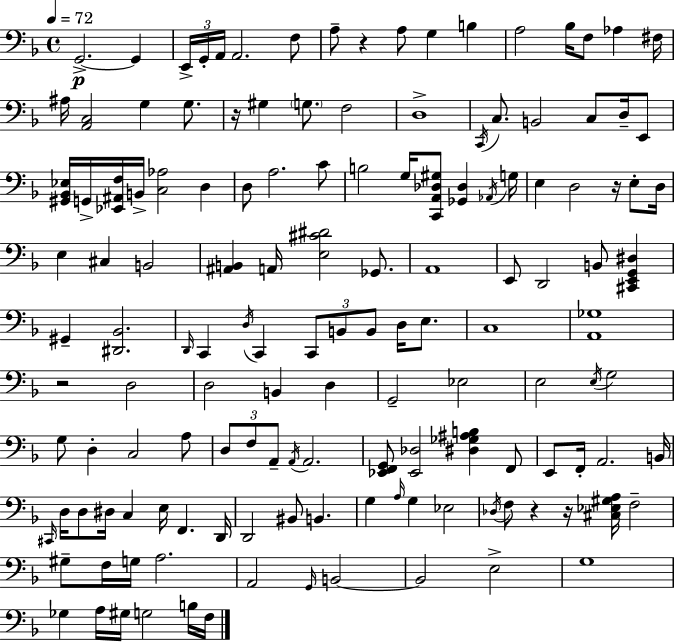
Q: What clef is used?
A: bass